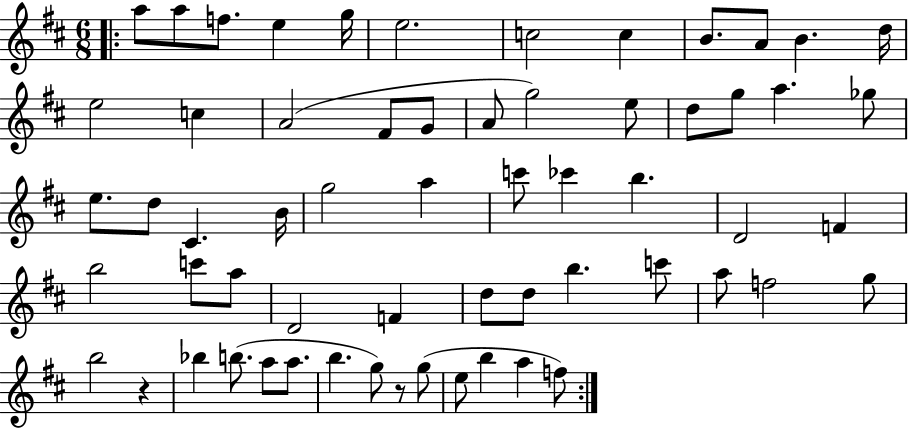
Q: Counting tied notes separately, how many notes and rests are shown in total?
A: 61